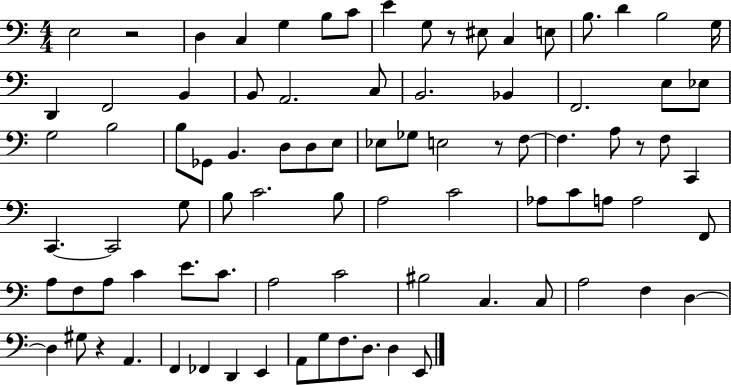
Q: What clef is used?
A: bass